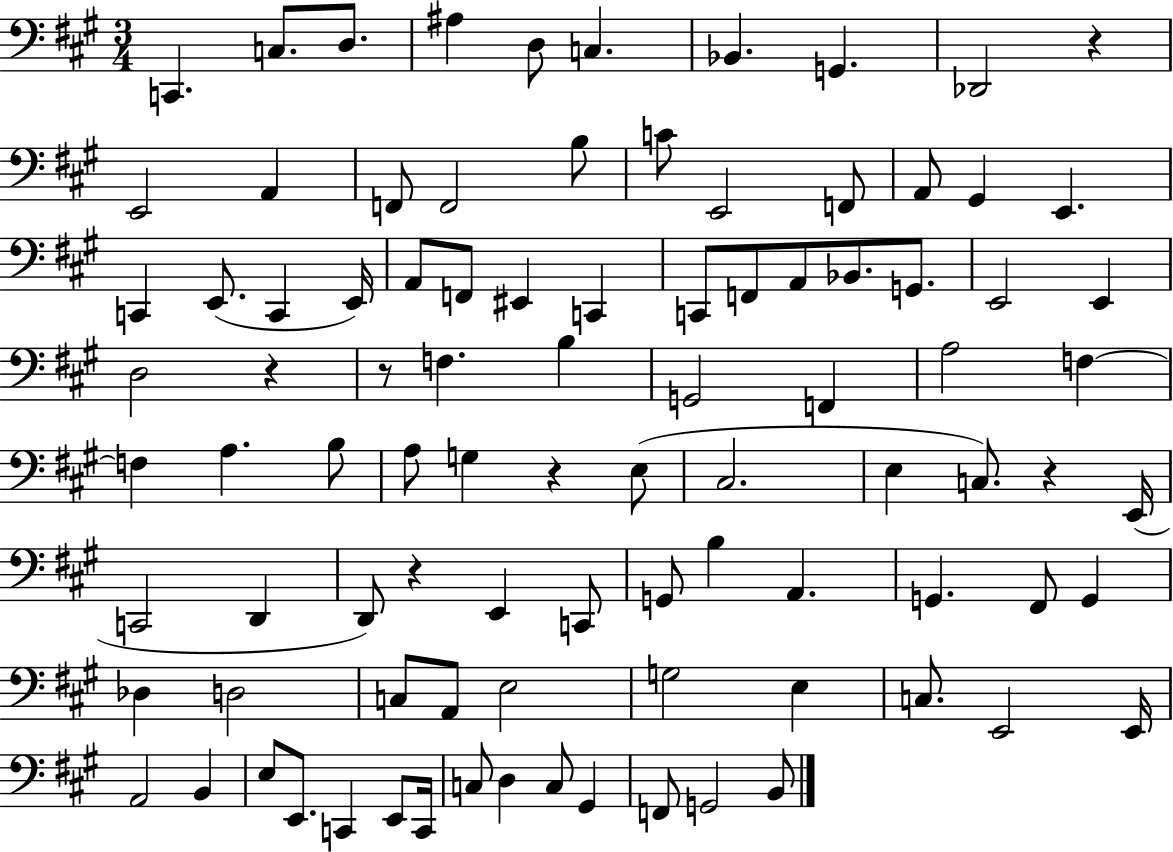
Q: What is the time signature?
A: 3/4